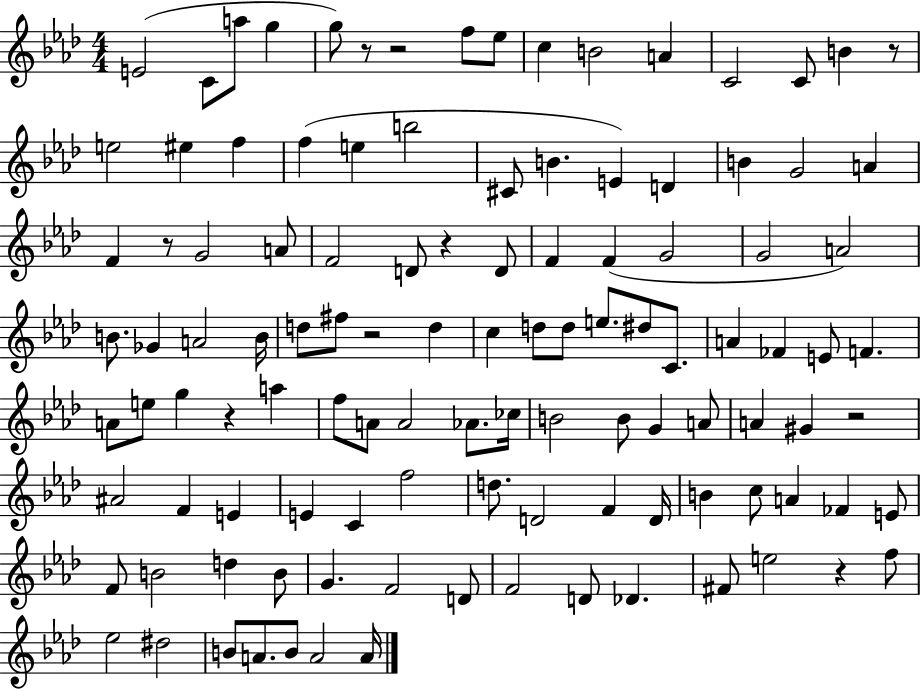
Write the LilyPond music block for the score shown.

{
  \clef treble
  \numericTimeSignature
  \time 4/4
  \key aes \major
  e'2( c'8 a''8 g''4 | g''8) r8 r2 f''8 ees''8 | c''4 b'2 a'4 | c'2 c'8 b'4 r8 | \break e''2 eis''4 f''4 | f''4( e''4 b''2 | cis'8 b'4. e'4) d'4 | b'4 g'2 a'4 | \break f'4 r8 g'2 a'8 | f'2 d'8 r4 d'8 | f'4 f'4( g'2 | g'2 a'2) | \break b'8. ges'4 a'2 b'16 | d''8 fis''8 r2 d''4 | c''4 d''8 d''8 e''8. dis''8 c'8. | a'4 fes'4 e'8 f'4. | \break a'8 e''8 g''4 r4 a''4 | f''8 a'8 a'2 aes'8. ces''16 | b'2 b'8 g'4 a'8 | a'4 gis'4 r2 | \break ais'2 f'4 e'4 | e'4 c'4 f''2 | d''8. d'2 f'4 d'16 | b'4 c''8 a'4 fes'4 e'8 | \break f'8 b'2 d''4 b'8 | g'4. f'2 d'8 | f'2 d'8 des'4. | fis'8 e''2 r4 f''8 | \break ees''2 dis''2 | b'8 a'8. b'8 a'2 a'16 | \bar "|."
}